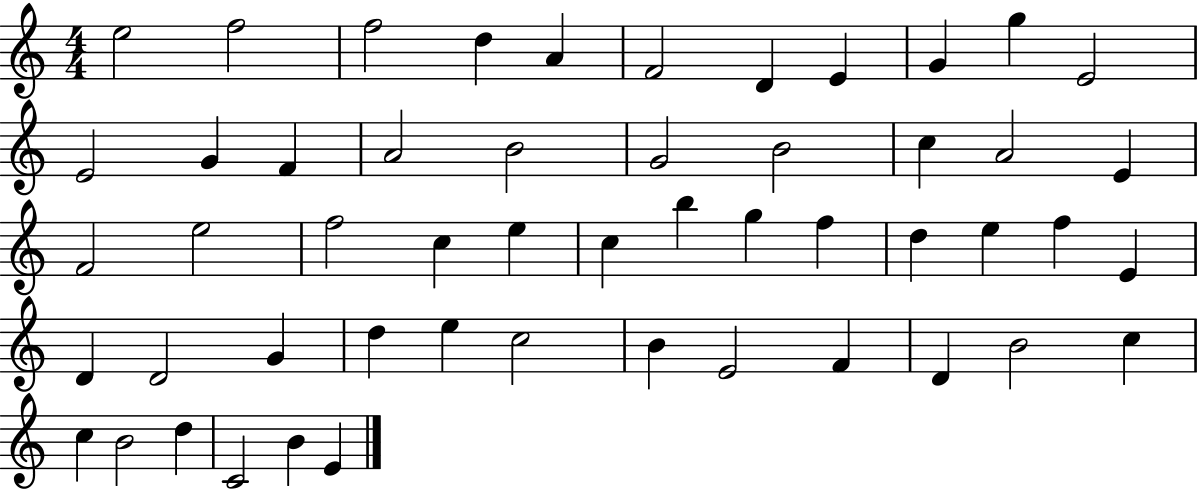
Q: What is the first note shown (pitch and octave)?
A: E5